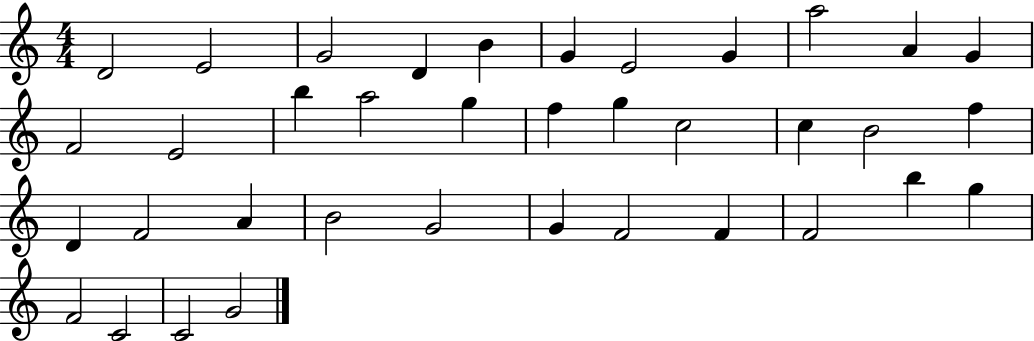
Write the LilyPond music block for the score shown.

{
  \clef treble
  \numericTimeSignature
  \time 4/4
  \key c \major
  d'2 e'2 | g'2 d'4 b'4 | g'4 e'2 g'4 | a''2 a'4 g'4 | \break f'2 e'2 | b''4 a''2 g''4 | f''4 g''4 c''2 | c''4 b'2 f''4 | \break d'4 f'2 a'4 | b'2 g'2 | g'4 f'2 f'4 | f'2 b''4 g''4 | \break f'2 c'2 | c'2 g'2 | \bar "|."
}